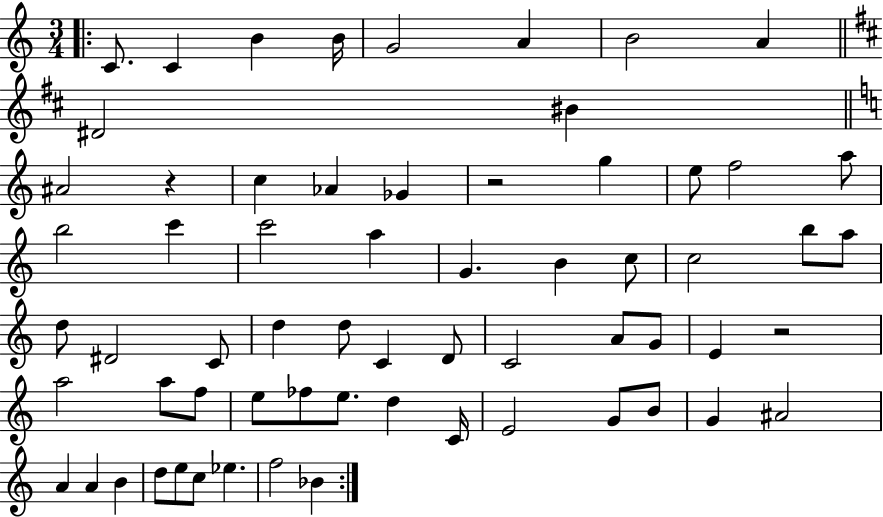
X:1
T:
M:3/4
L:1/8
K:C
|: C3/2 C2 B2 B/2 | G4 A2 | B4 A2 ||
K:Bm
^D4 ^B2 ||
K:C
^A4 z2 | c2 _A2 _G2 | z4 g2 | e f4 a |
b4 c'2 | c'4 a2 | G3 B2 c | c4 b a |
d ^D4 C | d2 d C2 D | C4 A G | E2 z4 |
a4 a f | e _f e3/2 d2 C/2 | E4 G B | G2 ^A4 |
A2 A2 B2 | d e c _e3 | f4 _B2 :|